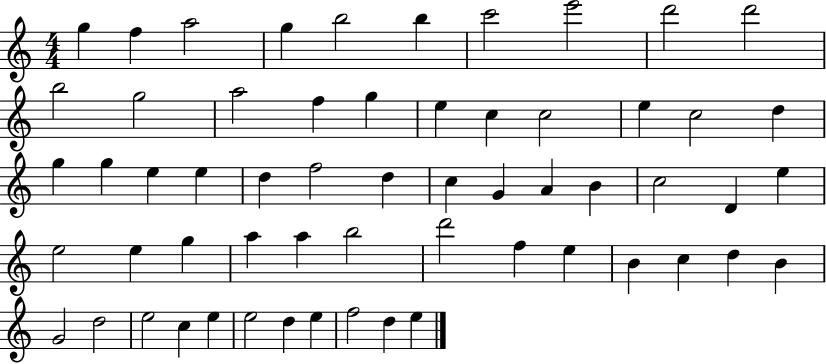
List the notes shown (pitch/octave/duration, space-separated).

G5/q F5/q A5/h G5/q B5/h B5/q C6/h E6/h D6/h D6/h B5/h G5/h A5/h F5/q G5/q E5/q C5/q C5/h E5/q C5/h D5/q G5/q G5/q E5/q E5/q D5/q F5/h D5/q C5/q G4/q A4/q B4/q C5/h D4/q E5/q E5/h E5/q G5/q A5/q A5/q B5/h D6/h F5/q E5/q B4/q C5/q D5/q B4/q G4/h D5/h E5/h C5/q E5/q E5/h D5/q E5/q F5/h D5/q E5/q